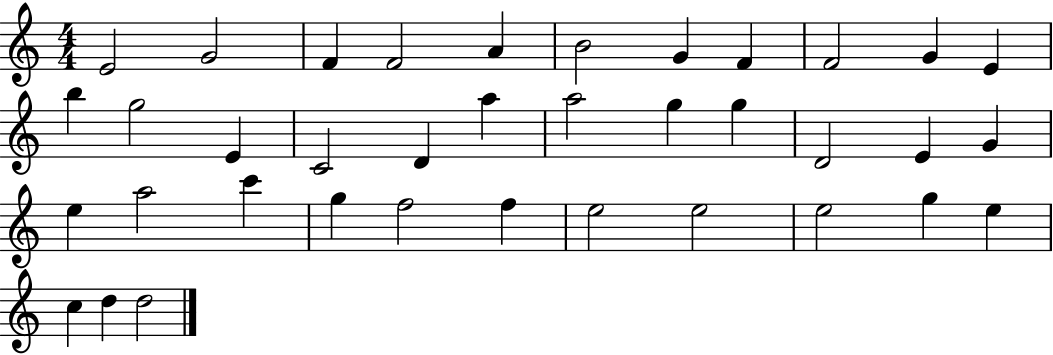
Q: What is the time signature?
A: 4/4